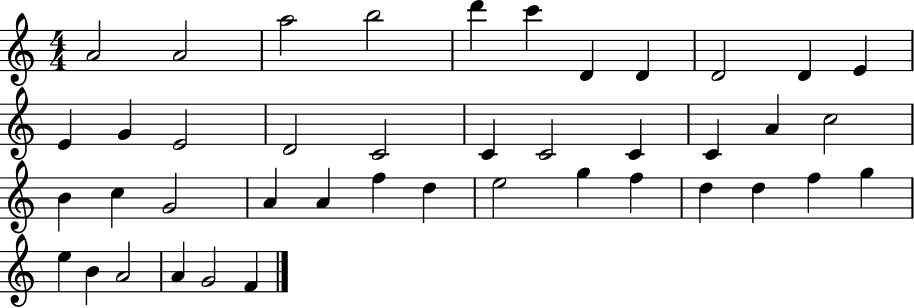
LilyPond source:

{
  \clef treble
  \numericTimeSignature
  \time 4/4
  \key c \major
  a'2 a'2 | a''2 b''2 | d'''4 c'''4 d'4 d'4 | d'2 d'4 e'4 | \break e'4 g'4 e'2 | d'2 c'2 | c'4 c'2 c'4 | c'4 a'4 c''2 | \break b'4 c''4 g'2 | a'4 a'4 f''4 d''4 | e''2 g''4 f''4 | d''4 d''4 f''4 g''4 | \break e''4 b'4 a'2 | a'4 g'2 f'4 | \bar "|."
}